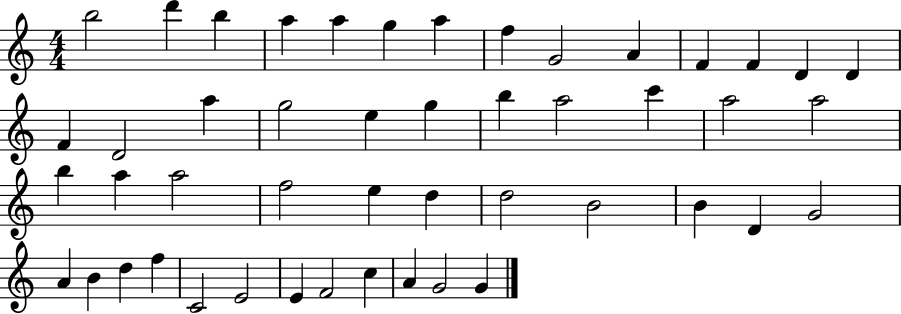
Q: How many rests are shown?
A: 0